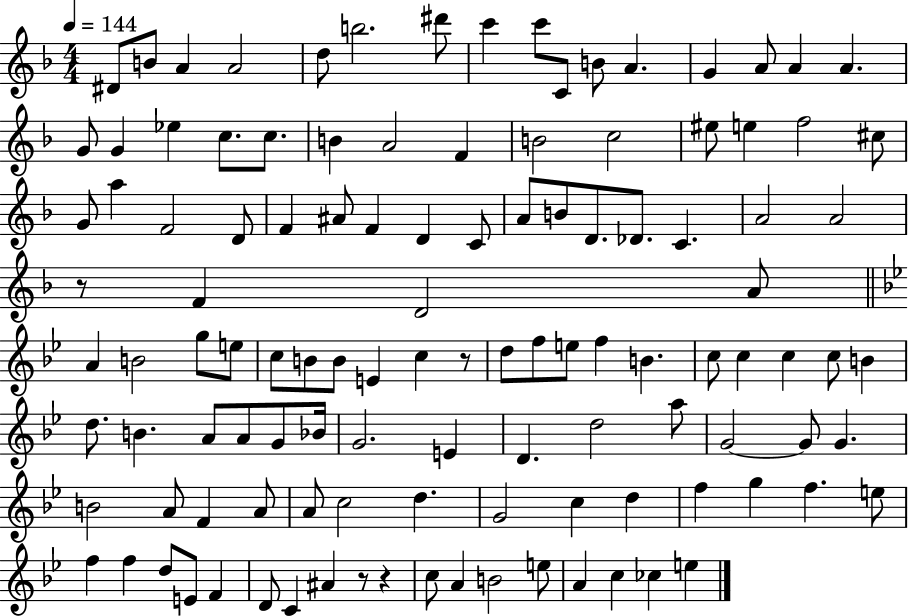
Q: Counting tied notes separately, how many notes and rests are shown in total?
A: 116